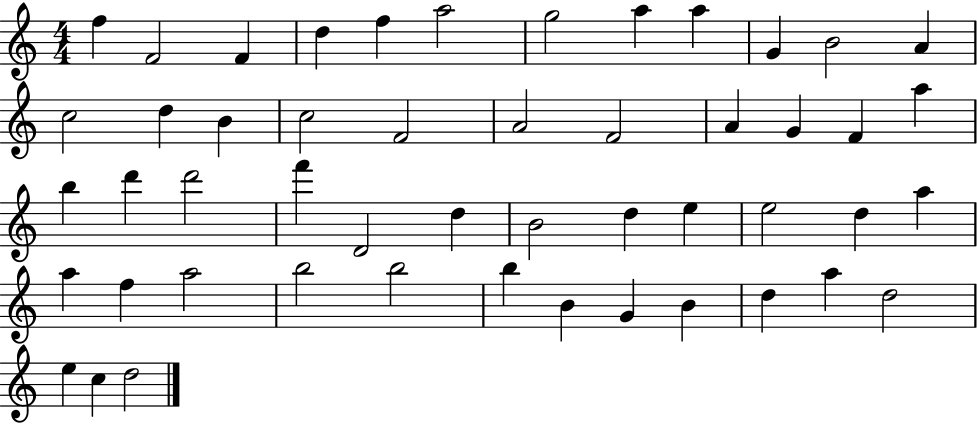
F5/q F4/h F4/q D5/q F5/q A5/h G5/h A5/q A5/q G4/q B4/h A4/q C5/h D5/q B4/q C5/h F4/h A4/h F4/h A4/q G4/q F4/q A5/q B5/q D6/q D6/h F6/q D4/h D5/q B4/h D5/q E5/q E5/h D5/q A5/q A5/q F5/q A5/h B5/h B5/h B5/q B4/q G4/q B4/q D5/q A5/q D5/h E5/q C5/q D5/h